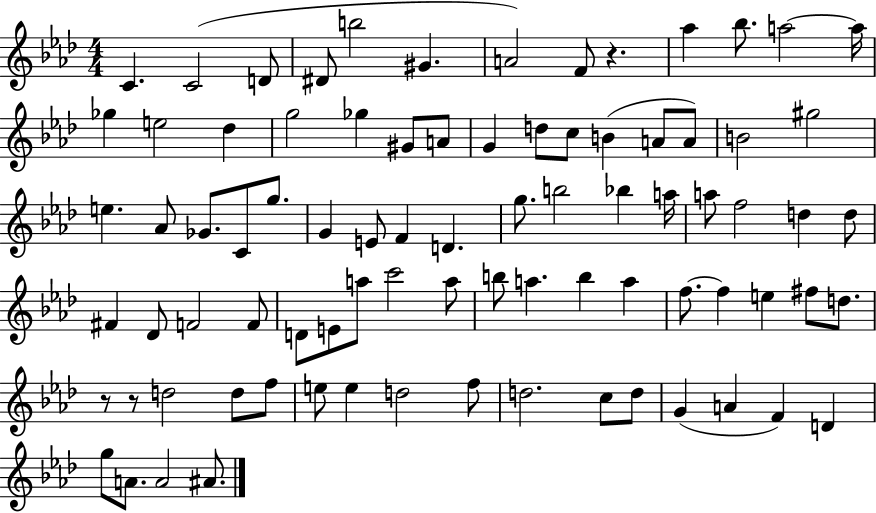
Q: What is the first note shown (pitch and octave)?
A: C4